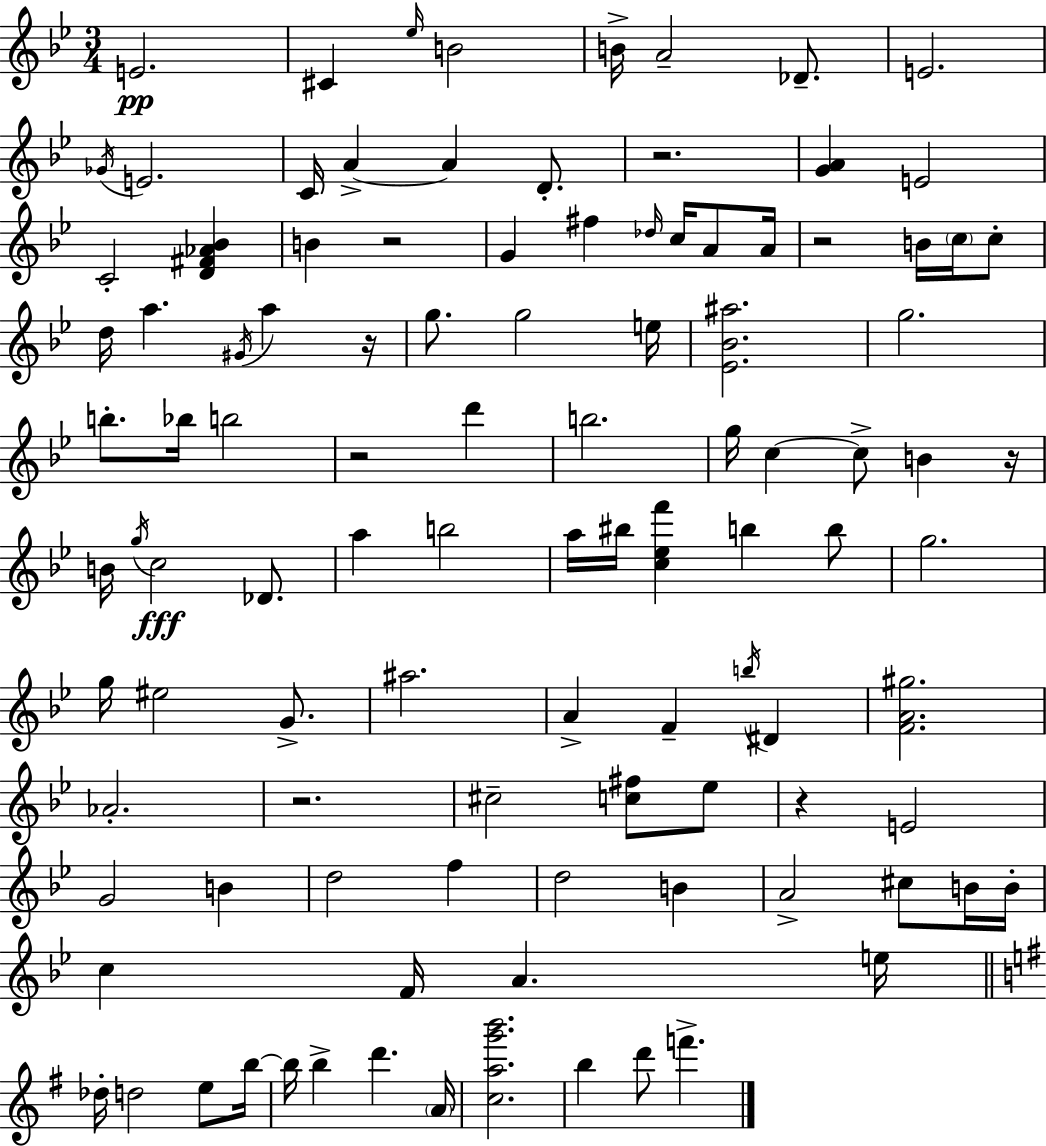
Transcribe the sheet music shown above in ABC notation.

X:1
T:
M:3/4
L:1/8
K:Bb
!pp!=E6 | ^C2 {e/2} =B4 | !accent!=B/2 !tenuto!A4 !tenuto!_D3/2 | =E6 |
{/_G/2} =E6 | C/2 !accent!A2- A2 .D3/2 | z6 | [GA]2 =E4 |
.C4 [D^F_AB]2 | =B2 z4 | G2 ^f2 {_d/2} c/2 A A/2 | z4 =B/2 c/2 .c |
d/2 a3 {/^G/2} a2 z/2 | g3/2 g4 =e/2 | [EB^a]6 | g6 |
.=b3/2 _b/2 =b4 | z4 d'2 | =b6 | g/2 c2- !accent!c =B2 z/2 |
=B/2 {/g/2} !fff!c4 _D3/2 | a2 =b4 | a/2 ^b/2 [cef']2 =b2 =b | g6 |
g/2 ^e4 !accent!G3/2 | ^a6 | !accent!A2 !tenuto!F2 {/=b/2} ^D2 | [FA^g]6 |
._A6 | z6 | !tenuto!^c4 [=c^f] e | z2 =E4 |
G4 =B2 | d4 f2 | d4 =B2 | !accent!A4 ^c =B/2 .=B/2 |
c2 F/2 A3 =e/2 ||
K:G
._d/2 =d4 e b/2- | b/2 !accent!b2 d'3 A/2 | [cag'b']6 | b2 d' !accent!=f'3 |]